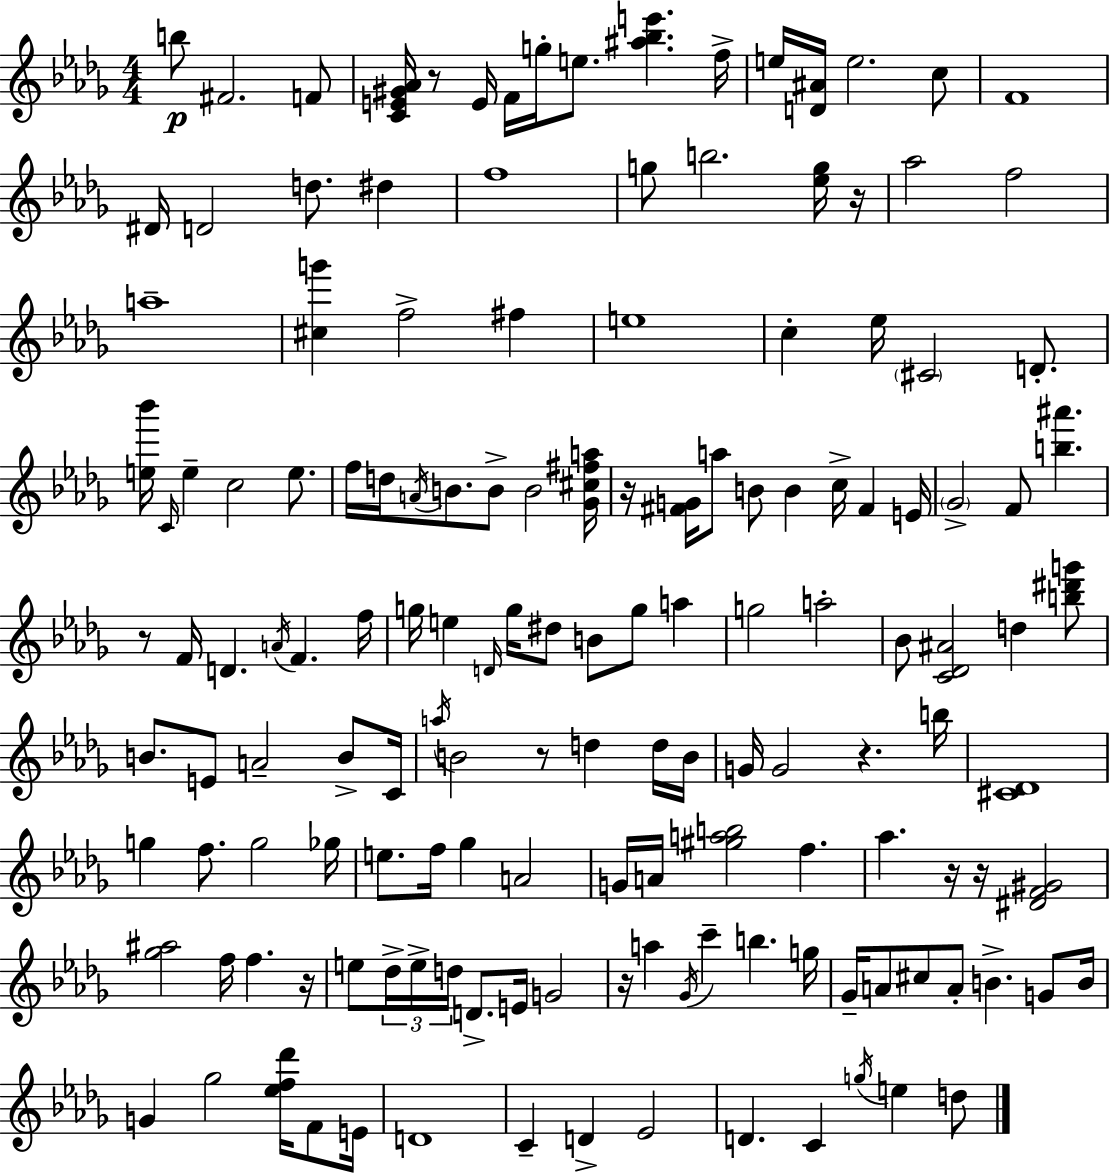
{
  \clef treble
  \numericTimeSignature
  \time 4/4
  \key bes \minor
  b''8\p fis'2. f'8 | <c' e' gis' aes'>16 r8 e'16 f'16 g''16-. e''8. <ais'' bes'' e'''>4. f''16-> | e''16 <d' ais'>16 e''2. c''8 | f'1 | \break dis'16 d'2 d''8. dis''4 | f''1 | g''8 b''2. <ees'' g''>16 r16 | aes''2 f''2 | \break a''1-- | <cis'' g'''>4 f''2-> fis''4 | e''1 | c''4-. ees''16 \parenthesize cis'2 d'8.-. | \break <e'' bes'''>16 \grace { c'16 } e''4-- c''2 e''8. | f''16 d''16 \acciaccatura { a'16 } b'8. b'8-> b'2 <ges' cis'' fis'' a''>16 | r16 <fis' g'>16 a''8 b'8 b'4 c''16-> fis'4 e'16 | \parenthesize ges'2-> f'8 <b'' ais'''>4. | \break r8 f'16 d'4. \acciaccatura { a'16 } f'4. f''16 | g''16 e''4 \grace { d'16 } g''16 dis''8 b'8 g''8 a''4 | g''2 a''2-. | bes'8 <c' des' ais'>2 d''4 <b'' dis''' g'''>8 | \break b'8. e'8 a'2-- b'8-> c'16 | \acciaccatura { a''16 } b'2 r8 d''4 d''16 b'16 | g'16 g'2 r4. b''16 | <cis' des'>1 | \break g''4 f''8. g''2 ges''16 | e''8. f''16 ges''4 a'2 | g'16 a'16 <gis'' a'' b''>2 f''4. | aes''4. r16 r16 <dis' f' gis'>2 | \break <ges'' ais''>2 f''16 f''4. r16 | e''8 \tuplet 3/2 { des''16-> e''16-> d''16 } d'8.-> e'16 g'2 | r16 a''4 \acciaccatura { ges'16 } c'''4-- b''4. g''16 | ges'16-- a'8 cis''8 a'8-. b'4.-> g'8 b'16 | \break g'4 ges''2 <ees'' f'' des'''>16 f'8 e'16 | d'1 | c'4-- d'4-> ees'2 | d'4. c'4 \acciaccatura { g''16 } e''4 d''8 | \break \bar "|."
}